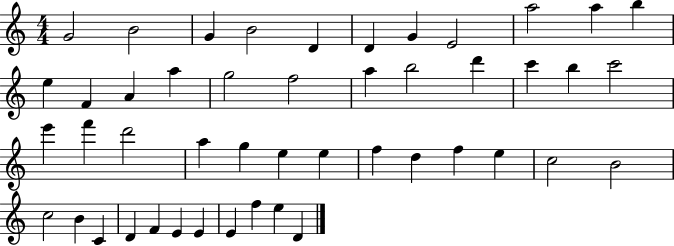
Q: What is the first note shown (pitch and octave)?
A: G4